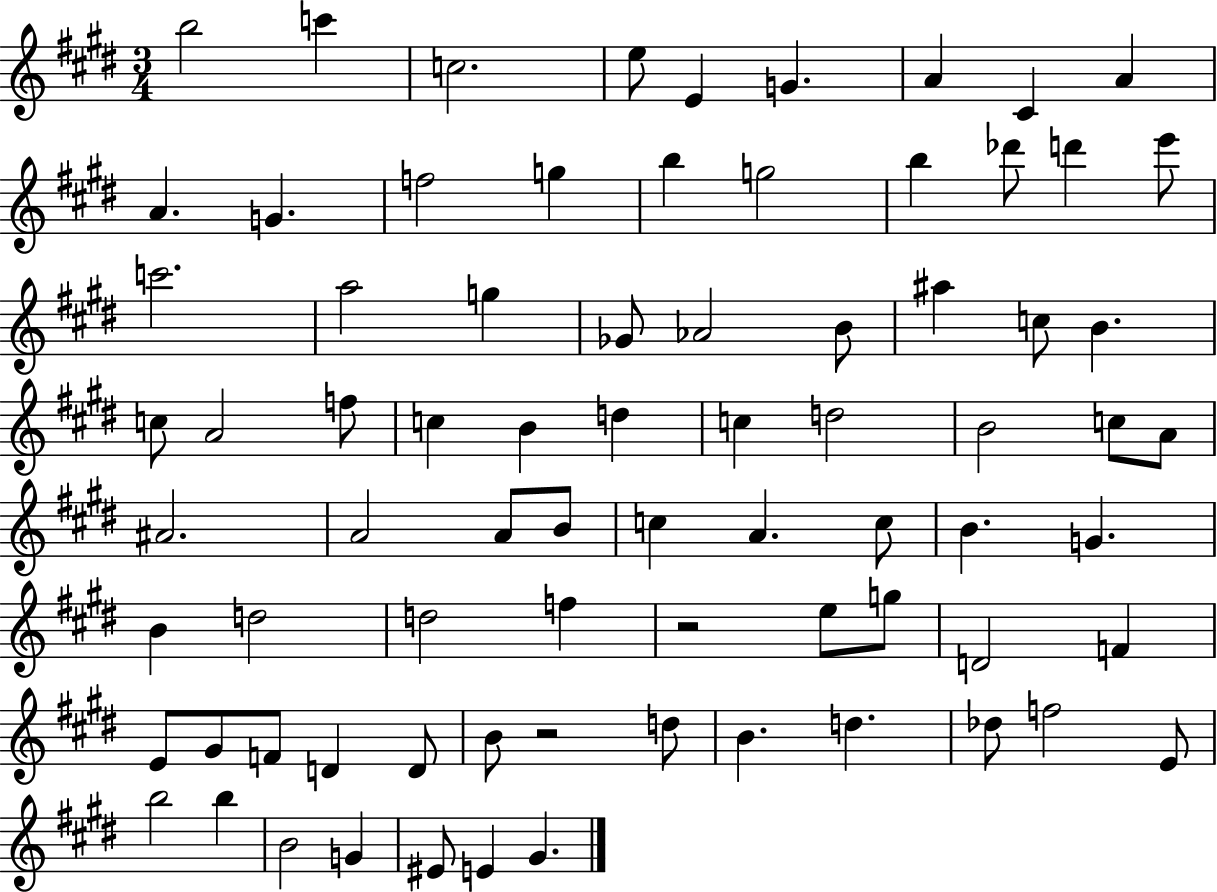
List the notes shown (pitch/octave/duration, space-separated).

B5/h C6/q C5/h. E5/e E4/q G4/q. A4/q C#4/q A4/q A4/q. G4/q. F5/h G5/q B5/q G5/h B5/q Db6/e D6/q E6/e C6/h. A5/h G5/q Gb4/e Ab4/h B4/e A#5/q C5/e B4/q. C5/e A4/h F5/e C5/q B4/q D5/q C5/q D5/h B4/h C5/e A4/e A#4/h. A4/h A4/e B4/e C5/q A4/q. C5/e B4/q. G4/q. B4/q D5/h D5/h F5/q R/h E5/e G5/e D4/h F4/q E4/e G#4/e F4/e D4/q D4/e B4/e R/h D5/e B4/q. D5/q. Db5/e F5/h E4/e B5/h B5/q B4/h G4/q E#4/e E4/q G#4/q.